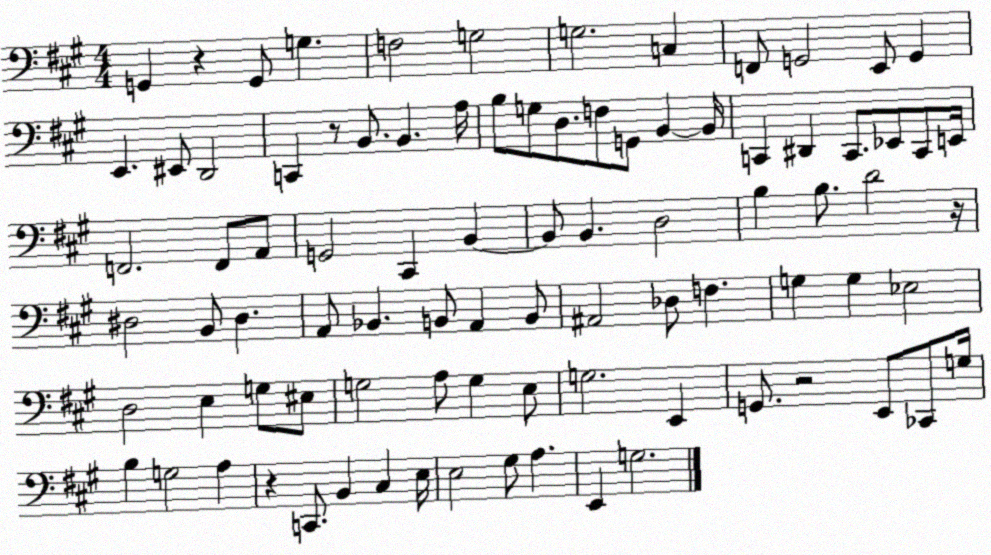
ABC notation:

X:1
T:
M:4/4
L:1/8
K:A clef=bass
=G,,2 z2 =G,, =G,3 | =F,4 =G,4 | =G,6 =C,2 | =F,, =G,,4 E,, =G,,2 |
E,,3 ^E,, D,,4 | =C,,2 z B,,3/2 B,,3 A,/2 | B, =G, D,3/2 =F, =G,, B,,2- B,,/2 | =C,,2 ^D,,2 =C,,3/2 _E,, =C,, =E,,/2 |
=F,,6 =F,, A,, | =G,,4 C,,2 B,,2- | B,, B,,3 D,4 | B,2 B,3/2 D4 z/2 |
^D,4 B,, ^D,3 | A,, _B,,3 =B,, A,,2 =B,, | ^A,,4 _D, =F,3 | =G,2 =G,2 _E,4 |
D,4 E,2 =G, ^E, | =G,4 A, =G,2 E, | =G,6 E,,2 | =G,,3/2 z4 E,, _C,, =G,/2 |
B,2 =G,4 A,2 | z2 =C,,3/2 B,,2 ^C,2 E,/2 | E,4 G, A,3 | E,,2 =G,6 |]